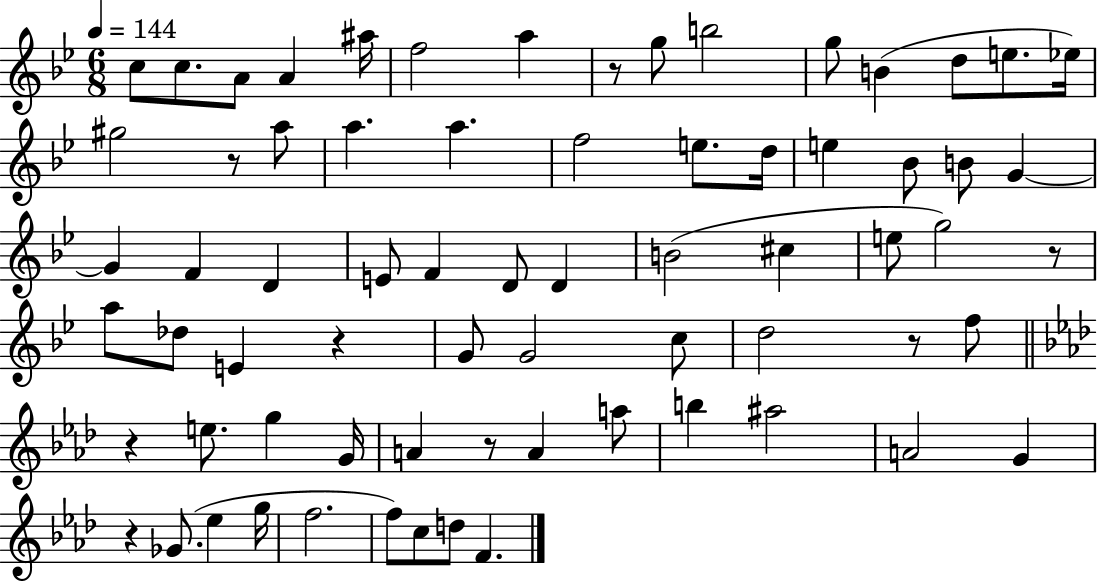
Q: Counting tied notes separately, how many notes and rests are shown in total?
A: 70